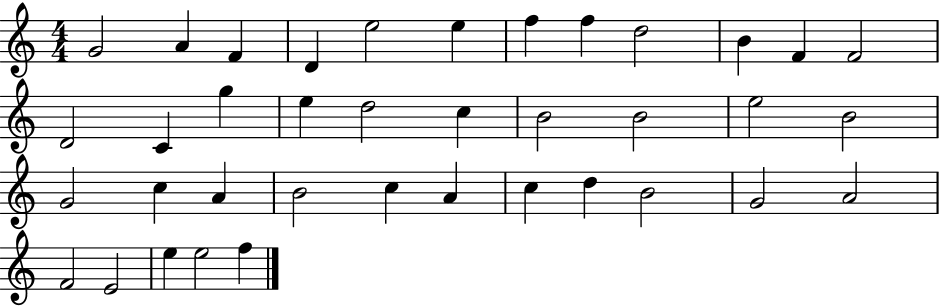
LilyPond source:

{
  \clef treble
  \numericTimeSignature
  \time 4/4
  \key c \major
  g'2 a'4 f'4 | d'4 e''2 e''4 | f''4 f''4 d''2 | b'4 f'4 f'2 | \break d'2 c'4 g''4 | e''4 d''2 c''4 | b'2 b'2 | e''2 b'2 | \break g'2 c''4 a'4 | b'2 c''4 a'4 | c''4 d''4 b'2 | g'2 a'2 | \break f'2 e'2 | e''4 e''2 f''4 | \bar "|."
}